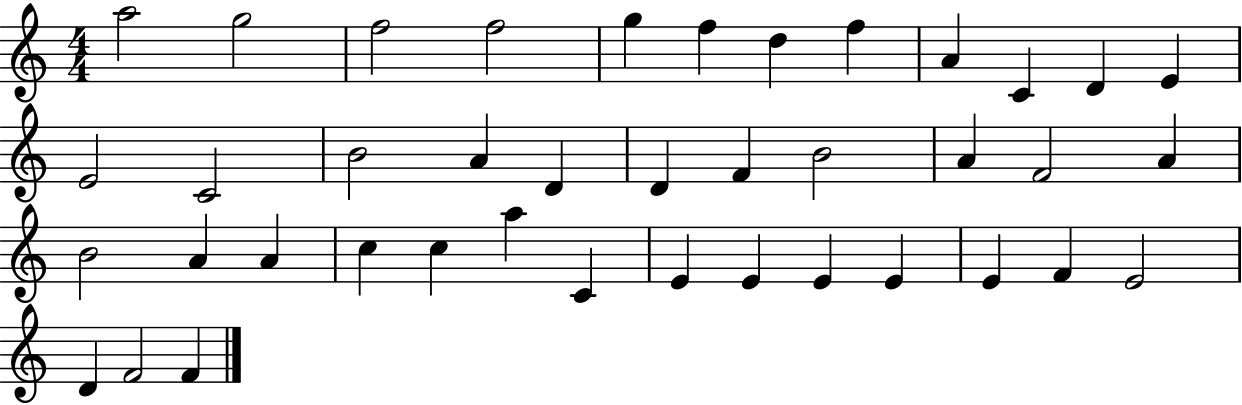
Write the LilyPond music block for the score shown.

{
  \clef treble
  \numericTimeSignature
  \time 4/4
  \key c \major
  a''2 g''2 | f''2 f''2 | g''4 f''4 d''4 f''4 | a'4 c'4 d'4 e'4 | \break e'2 c'2 | b'2 a'4 d'4 | d'4 f'4 b'2 | a'4 f'2 a'4 | \break b'2 a'4 a'4 | c''4 c''4 a''4 c'4 | e'4 e'4 e'4 e'4 | e'4 f'4 e'2 | \break d'4 f'2 f'4 | \bar "|."
}